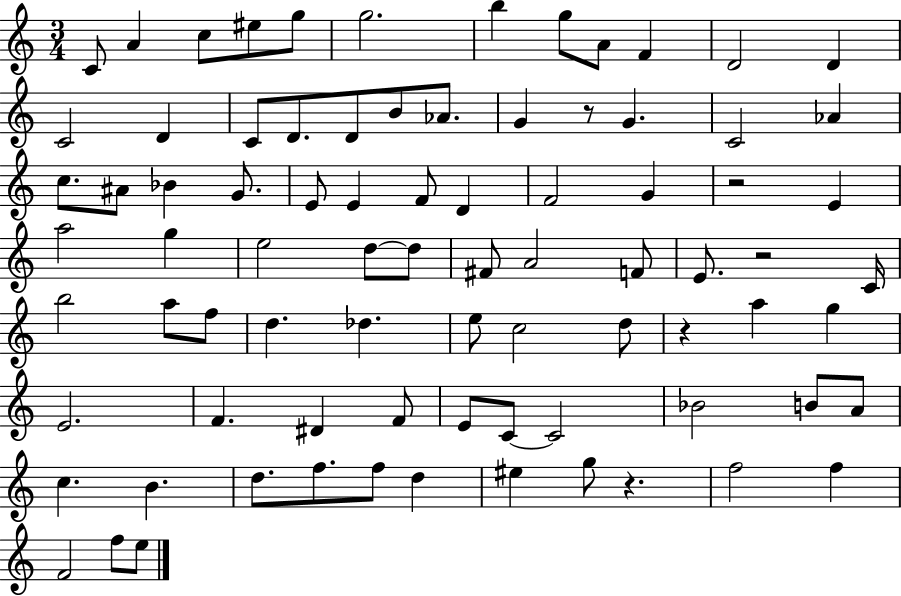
C4/e A4/q C5/e E#5/e G5/e G5/h. B5/q G5/e A4/e F4/q D4/h D4/q C4/h D4/q C4/e D4/e. D4/e B4/e Ab4/e. G4/q R/e G4/q. C4/h Ab4/q C5/e. A#4/e Bb4/q G4/e. E4/e E4/q F4/e D4/q F4/h G4/q R/h E4/q A5/h G5/q E5/h D5/e D5/e F#4/e A4/h F4/e E4/e. R/h C4/s B5/h A5/e F5/e D5/q. Db5/q. E5/e C5/h D5/e R/q A5/q G5/q E4/h. F4/q. D#4/q F4/e E4/e C4/e C4/h Bb4/h B4/e A4/e C5/q. B4/q. D5/e. F5/e. F5/e D5/q E#5/q G5/e R/q. F5/h F5/q F4/h F5/e E5/e